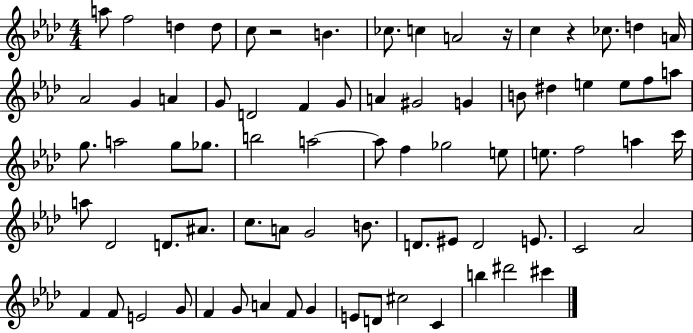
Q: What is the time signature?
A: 4/4